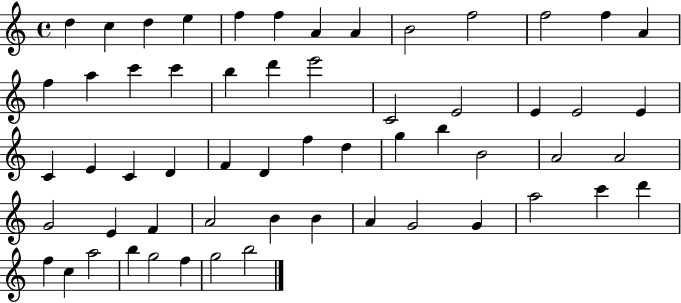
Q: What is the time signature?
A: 4/4